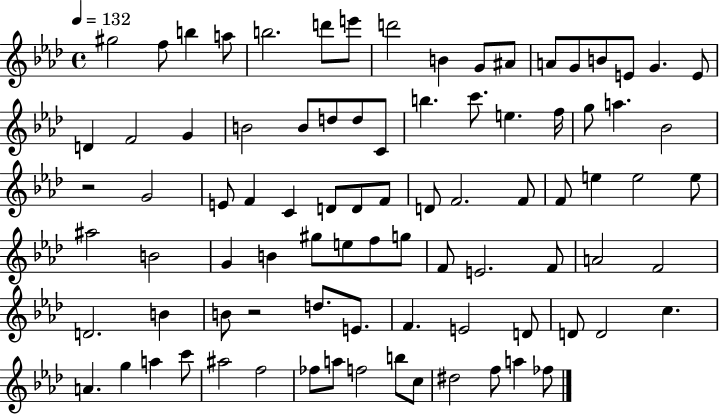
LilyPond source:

{
  \clef treble
  \time 4/4
  \defaultTimeSignature
  \key aes \major
  \tempo 4 = 132
  gis''2 f''8 b''4 a''8 | b''2. d'''8 e'''8 | d'''2 b'4 g'8 ais'8 | a'8 g'8 b'8 e'8 g'4. e'8 | \break d'4 f'2 g'4 | b'2 b'8 d''8 d''8 c'8 | b''4. c'''8. e''4. f''16 | g''8 a''4. bes'2 | \break r2 g'2 | e'8 f'4 c'4 d'8 d'8 f'8 | d'8 f'2. f'8 | f'8 e''4 e''2 e''8 | \break ais''2 b'2 | g'4 b'4 gis''8 e''8 f''8 g''8 | f'8 e'2. f'8 | a'2 f'2 | \break d'2. b'4 | b'8 r2 d''8. e'8. | f'4. e'2 d'8 | d'8 d'2 c''4. | \break a'4. g''4 a''4 c'''8 | ais''2 f''2 | fes''8 a''8 f''2 b''8 c''8 | dis''2 f''8 a''4 fes''8 | \break \bar "|."
}